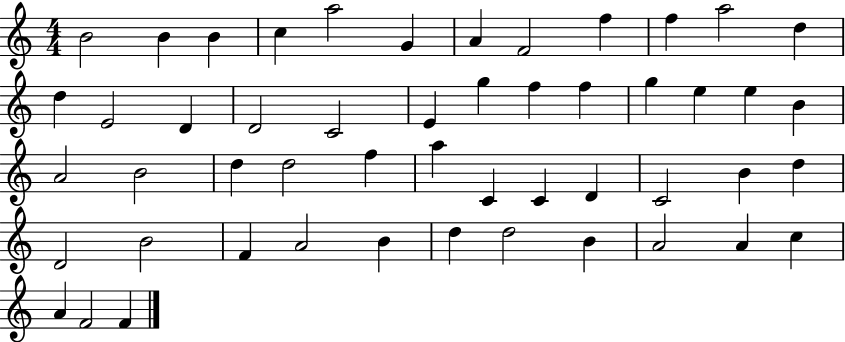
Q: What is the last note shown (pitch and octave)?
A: F4